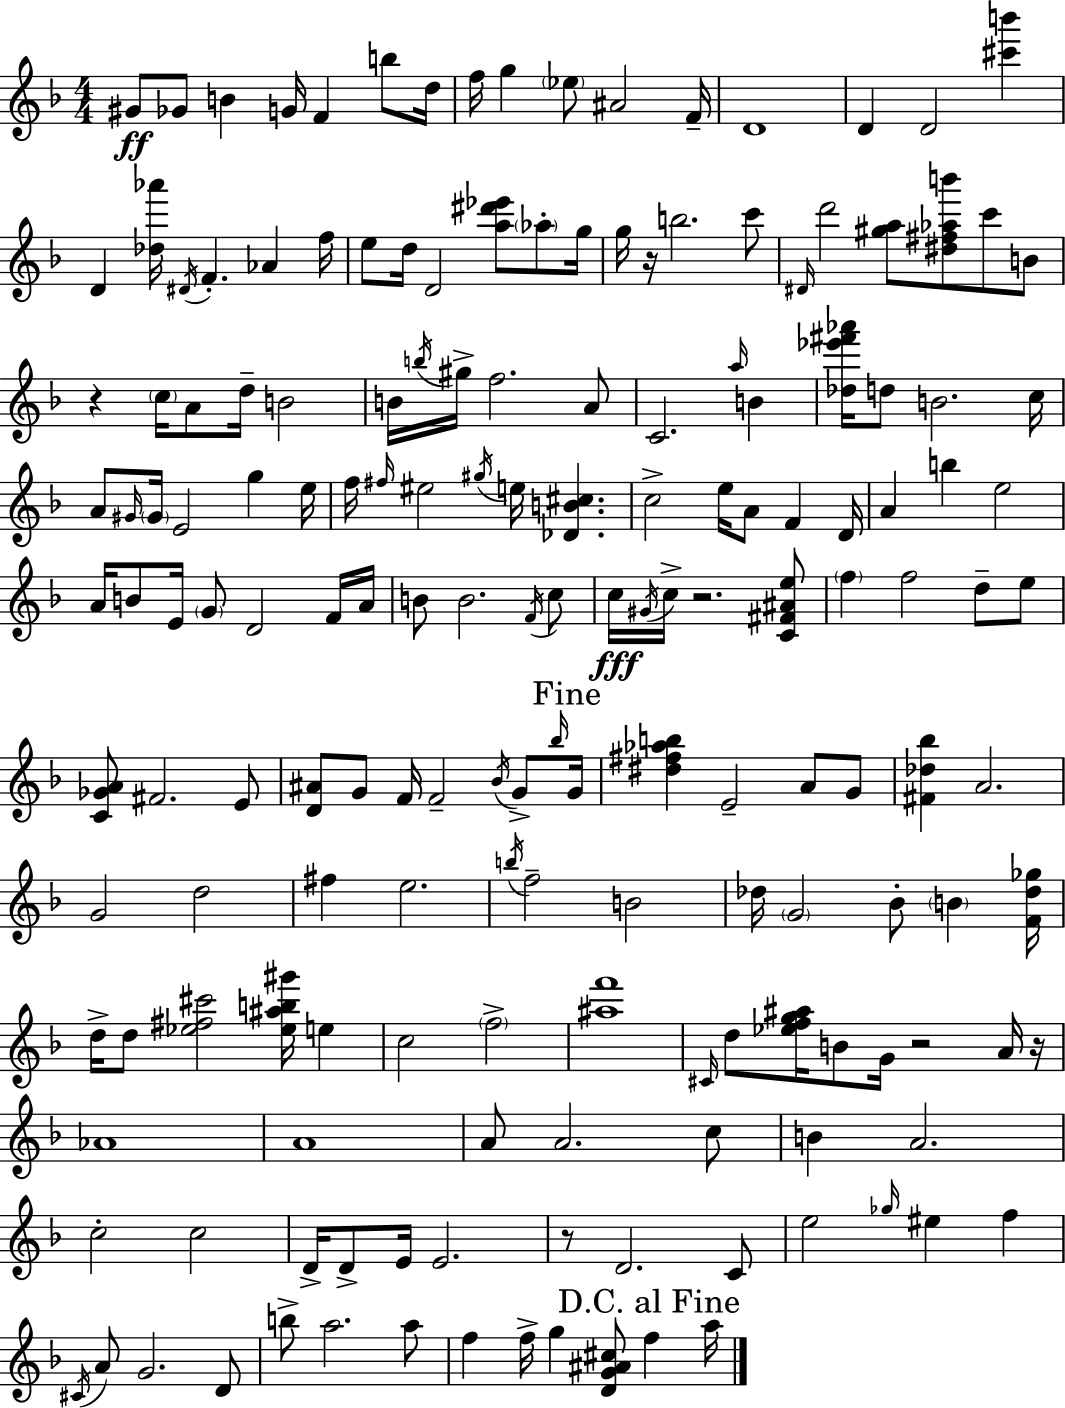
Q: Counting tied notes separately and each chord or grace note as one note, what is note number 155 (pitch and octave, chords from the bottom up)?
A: C#4